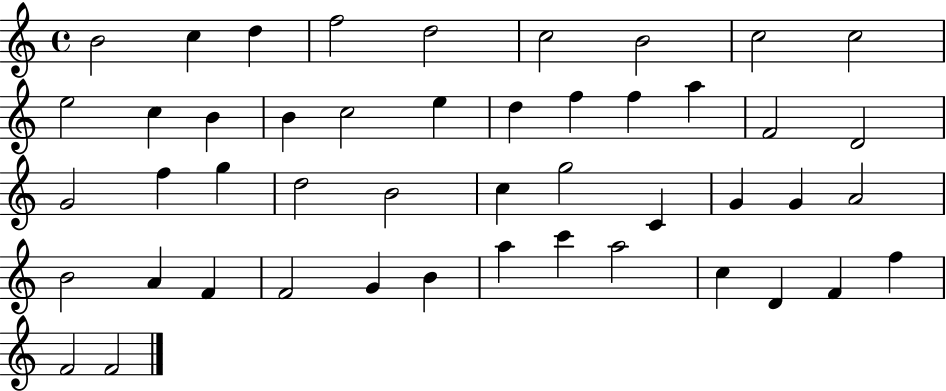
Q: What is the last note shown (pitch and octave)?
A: F4